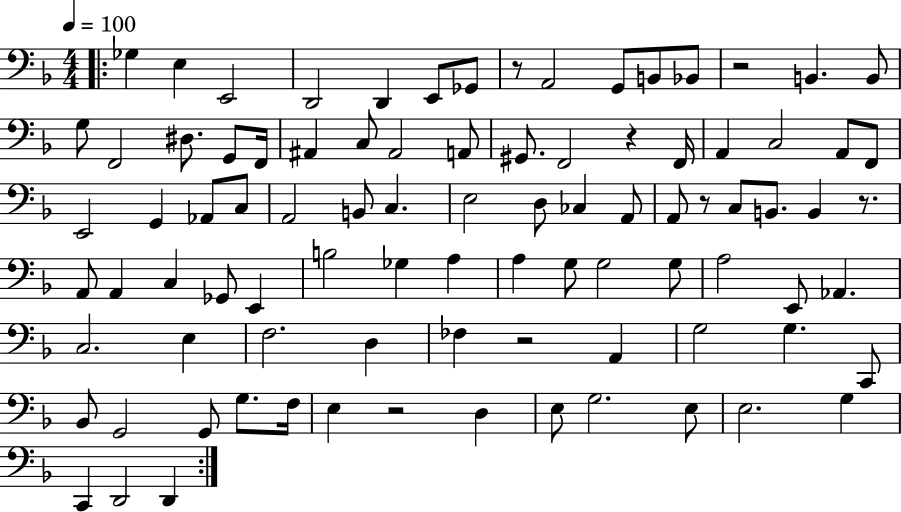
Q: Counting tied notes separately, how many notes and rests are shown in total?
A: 90